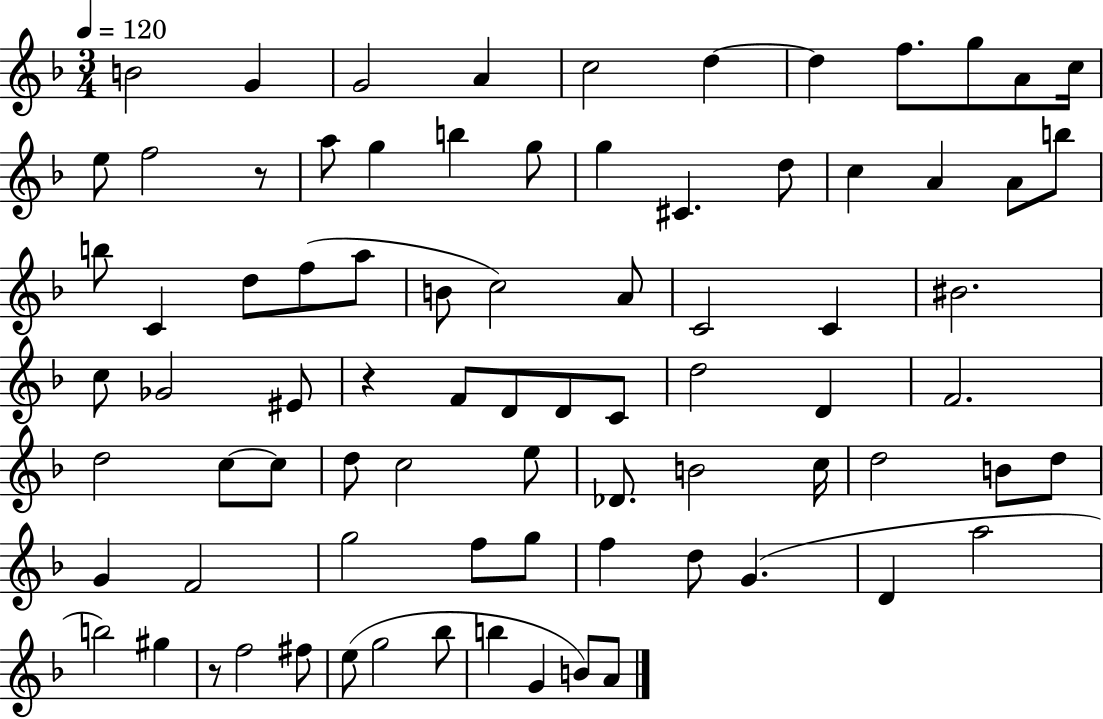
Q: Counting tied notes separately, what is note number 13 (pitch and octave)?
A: F5